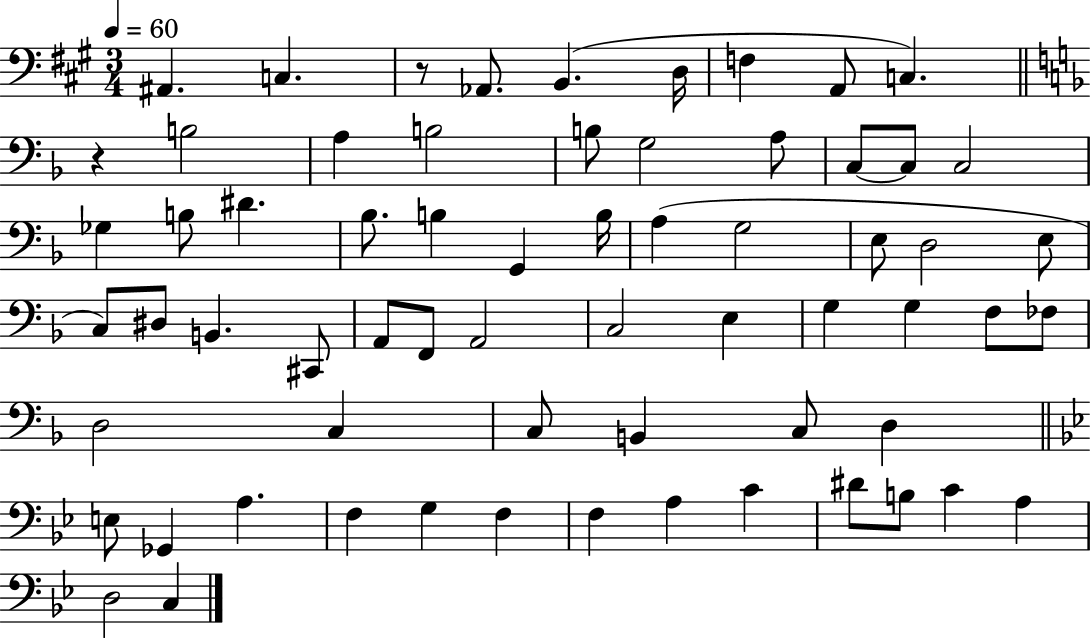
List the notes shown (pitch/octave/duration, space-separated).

A#2/q. C3/q. R/e Ab2/e. B2/q. D3/s F3/q A2/e C3/q. R/q B3/h A3/q B3/h B3/e G3/h A3/e C3/e C3/e C3/h Gb3/q B3/e D#4/q. Bb3/e. B3/q G2/q B3/s A3/q G3/h E3/e D3/h E3/e C3/e D#3/e B2/q. C#2/e A2/e F2/e A2/h C3/h E3/q G3/q G3/q F3/e Fb3/e D3/h C3/q C3/e B2/q C3/e D3/q E3/e Gb2/q A3/q. F3/q G3/q F3/q F3/q A3/q C4/q D#4/e B3/e C4/q A3/q D3/h C3/q